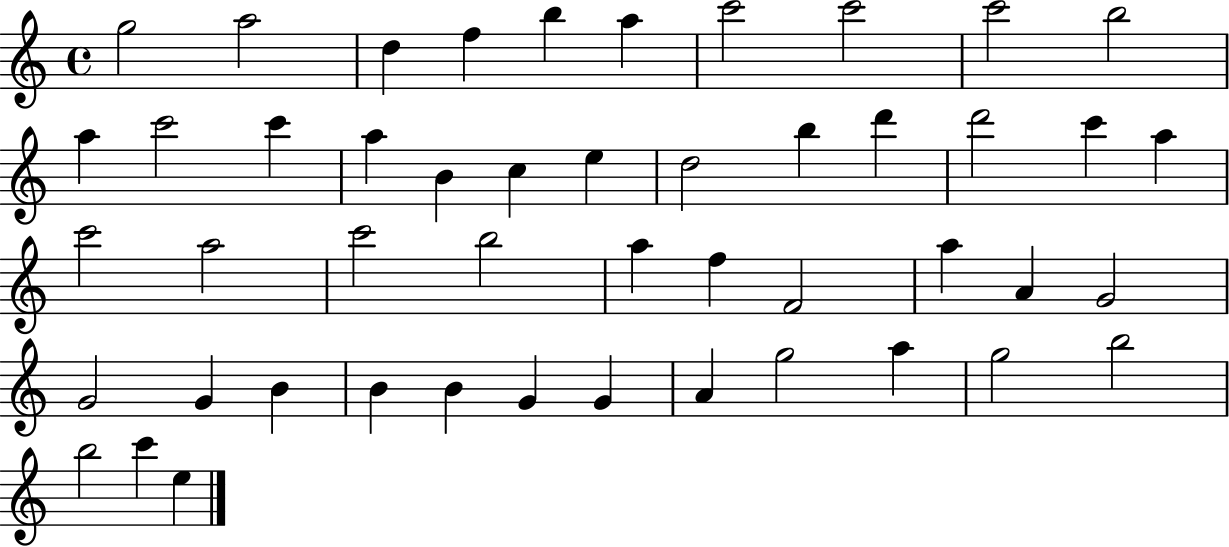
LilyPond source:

{
  \clef treble
  \time 4/4
  \defaultTimeSignature
  \key c \major
  g''2 a''2 | d''4 f''4 b''4 a''4 | c'''2 c'''2 | c'''2 b''2 | \break a''4 c'''2 c'''4 | a''4 b'4 c''4 e''4 | d''2 b''4 d'''4 | d'''2 c'''4 a''4 | \break c'''2 a''2 | c'''2 b''2 | a''4 f''4 f'2 | a''4 a'4 g'2 | \break g'2 g'4 b'4 | b'4 b'4 g'4 g'4 | a'4 g''2 a''4 | g''2 b''2 | \break b''2 c'''4 e''4 | \bar "|."
}